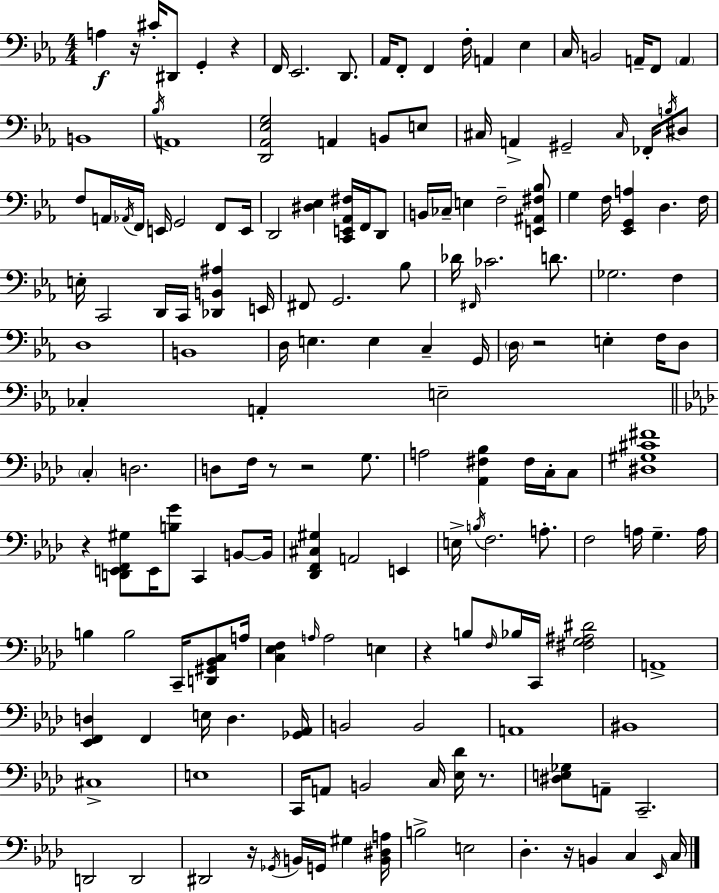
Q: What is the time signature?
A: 4/4